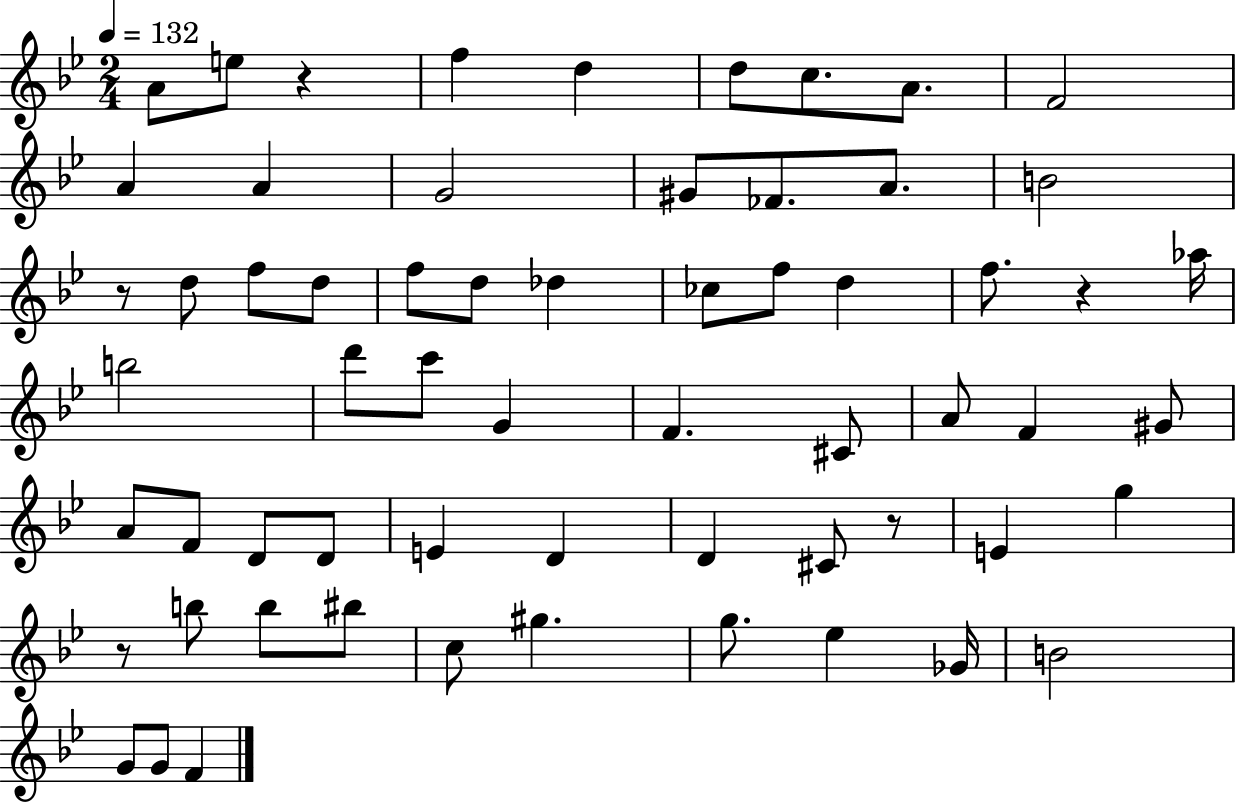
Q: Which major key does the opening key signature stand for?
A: Bb major